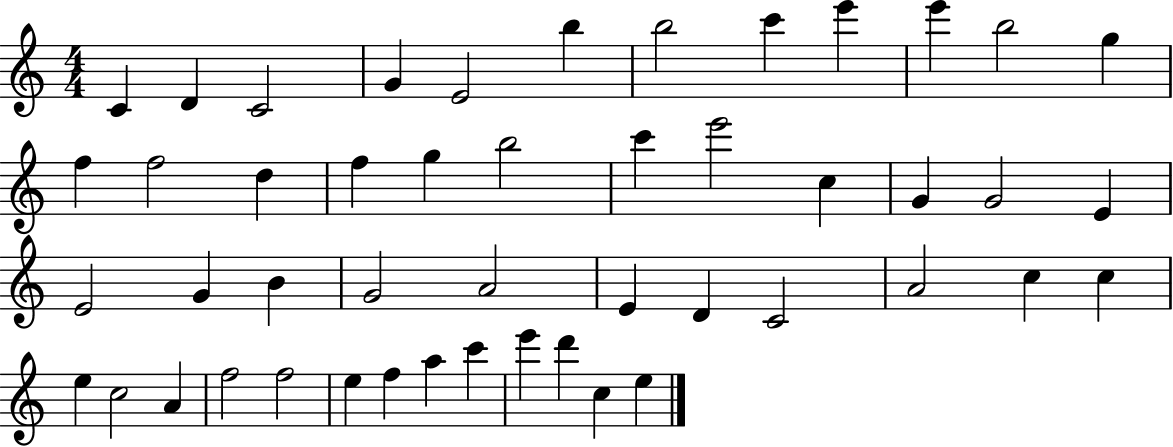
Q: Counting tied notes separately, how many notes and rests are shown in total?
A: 48